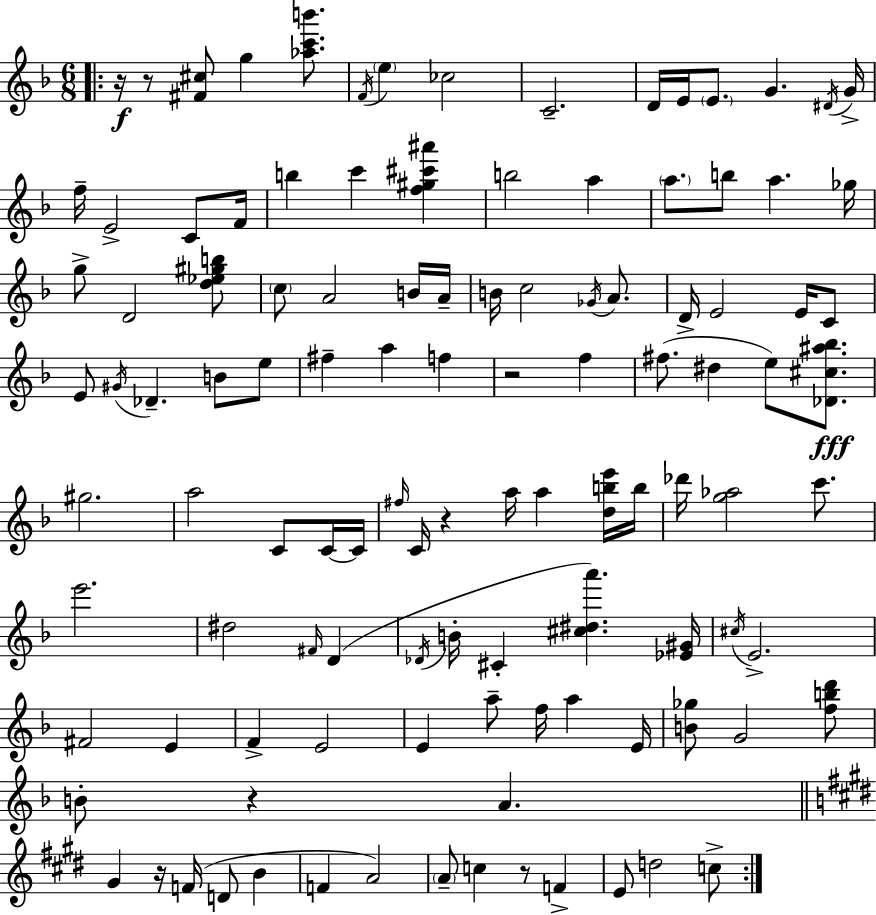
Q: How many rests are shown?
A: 7